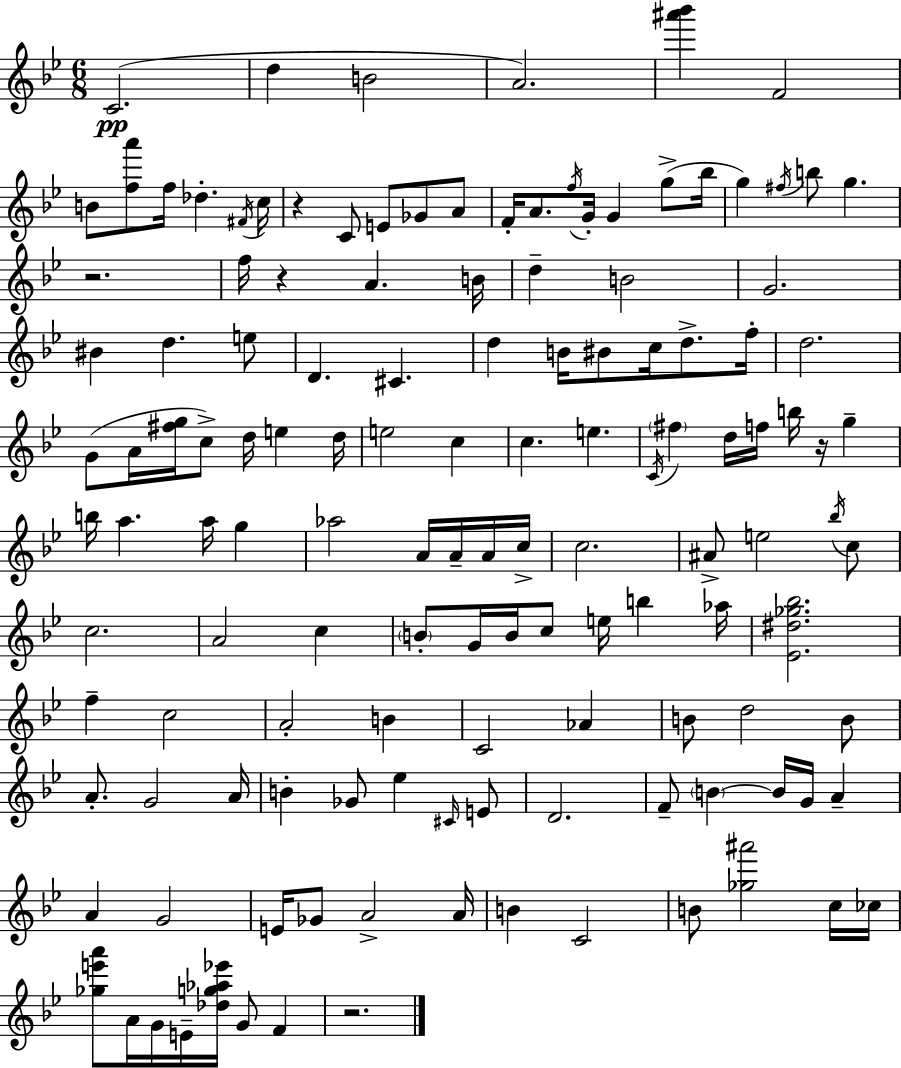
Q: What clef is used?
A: treble